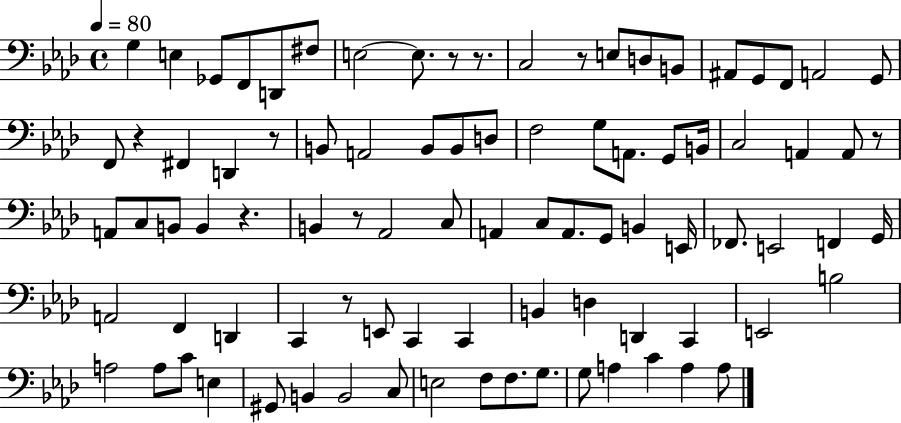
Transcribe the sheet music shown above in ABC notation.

X:1
T:
M:C
L:1/8
Q:1/4=80
K:Ab clef=bass
G,2 =E,2 _G,, F,, =D,, ^F, | =E,4- =E,3/2 z z3/2 | C,4 z =E, =D, =B,, | ^A,, G,, F,, =A,,4 G,, |
F,, z2 ^F,,2 =D,,2 z | =B,, =A,,4 =B,, =B,, =D, | F,4 G, =A,,3/2 G,, =B,,/2 | C,4 =A,,2 =A,, z |
=A,, C, =B,, =B,,2 z3 | =B,,2 z A,,4 C, | =A,,2 C, =A,,3/2 G,, =B,,2 =E,,/2 | _F,,3/2 =E,,4 =F,,2 G,,/2 |
=A,,4 F,,2 =D,,2 | C,,2 z =E,, C,,2 C,,2 | =B,,2 =D,2 =D,,2 C,,2 | =E,,4 =B,4 |
=A,4 =A, C =E,2 | ^G,, =B,,2 =B,,4 C, | =E,4 F, F,3/2 G,3/2 | G, =A,2 C2 =A,2 =A, |]